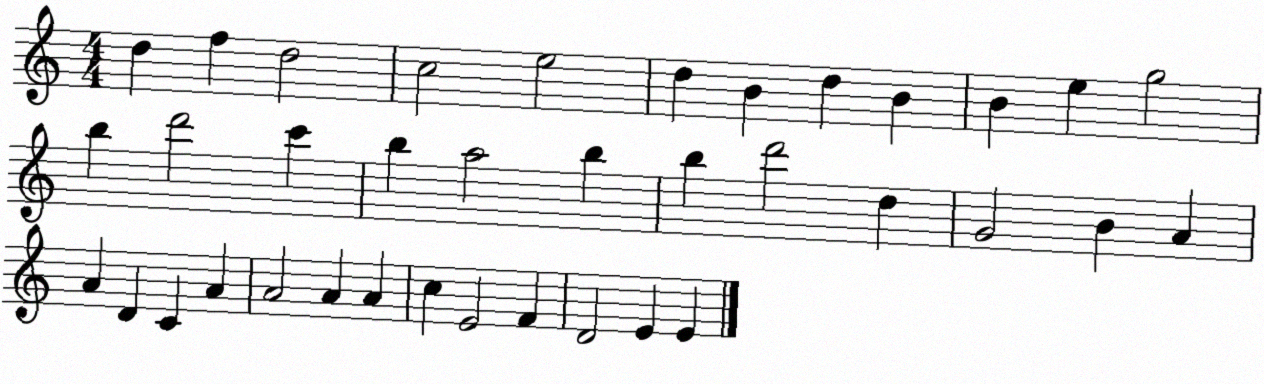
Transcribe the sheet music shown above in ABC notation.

X:1
T:
M:4/4
L:1/8
K:C
d2 f2 d4 | c4 e4 | d2 B2 d2 B2 | B2 e2 g4 |
b2 d'4 c'2 | b2 a4 b2 | b2 d'4 d2 | G4 B2 A2 |
A2 D2 C2 A2 | A4 A2 A2 | c2 E4 F2 | D4 E2 E2 |]